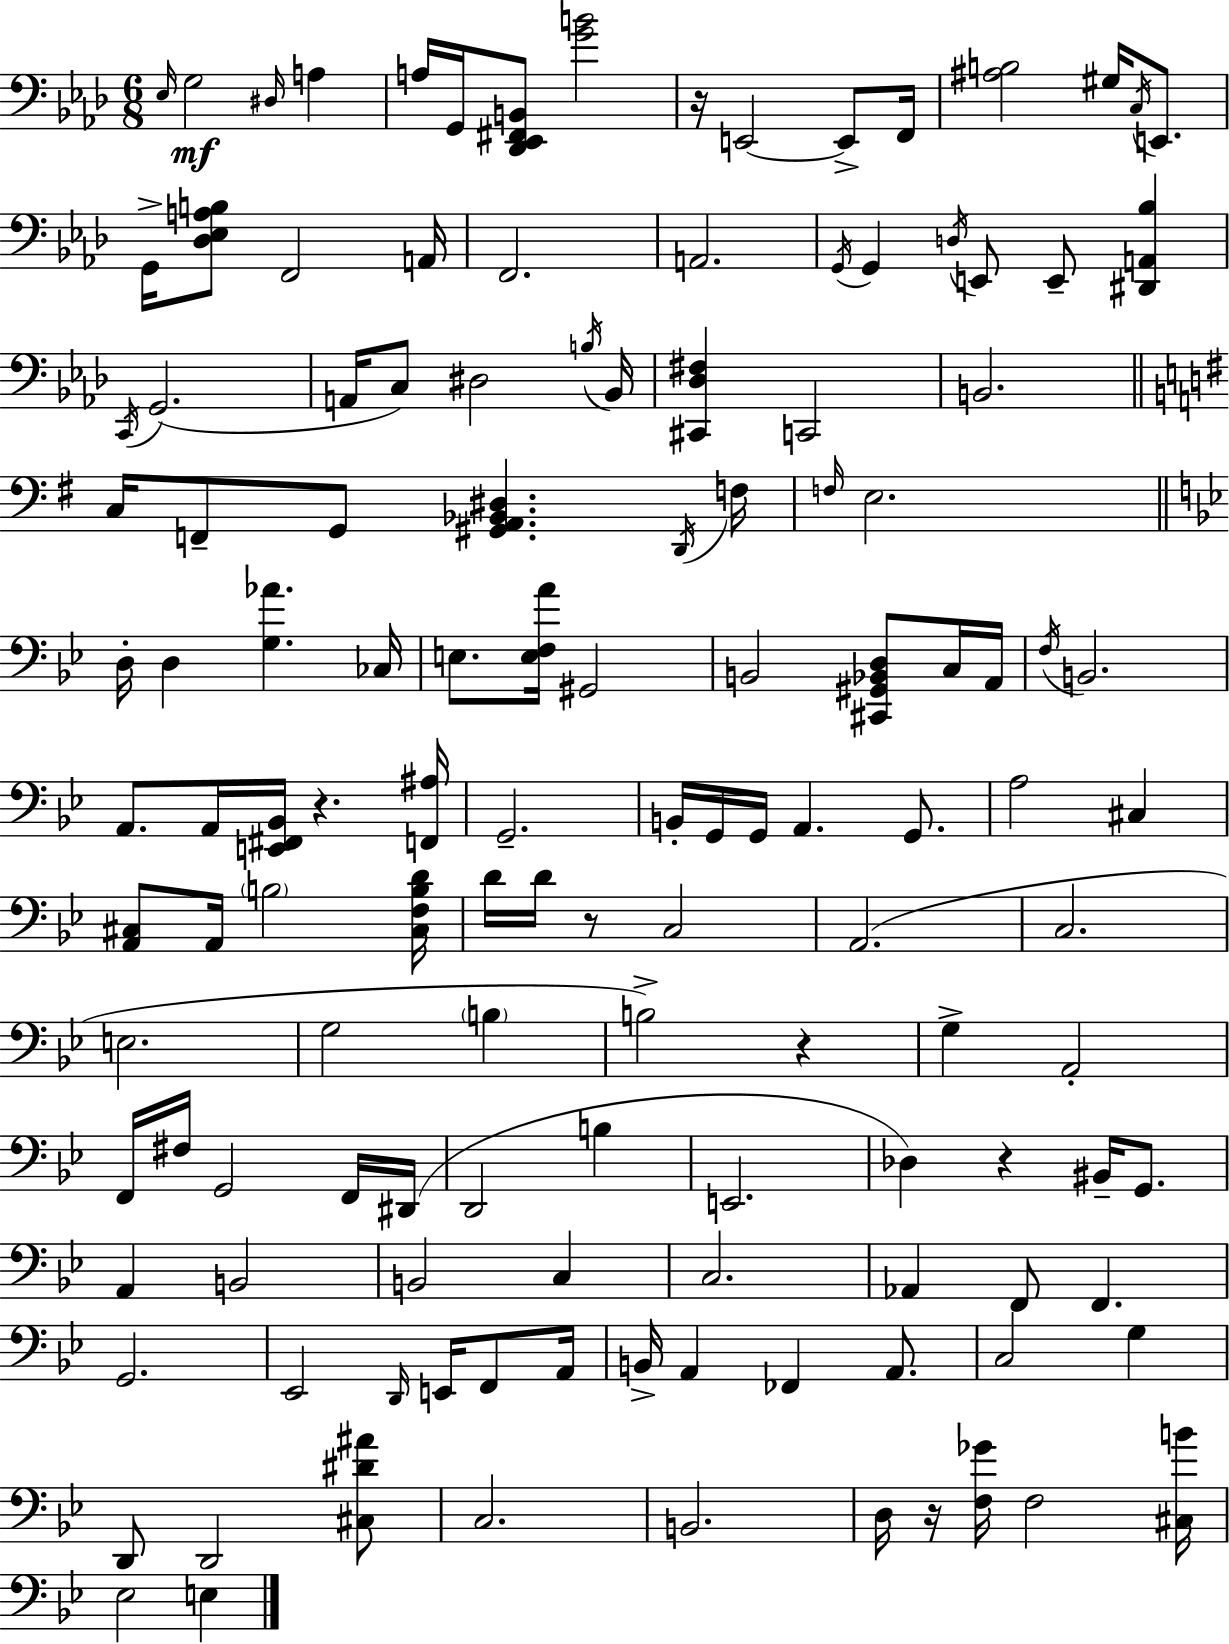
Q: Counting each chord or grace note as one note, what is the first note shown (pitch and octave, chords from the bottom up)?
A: Eb3